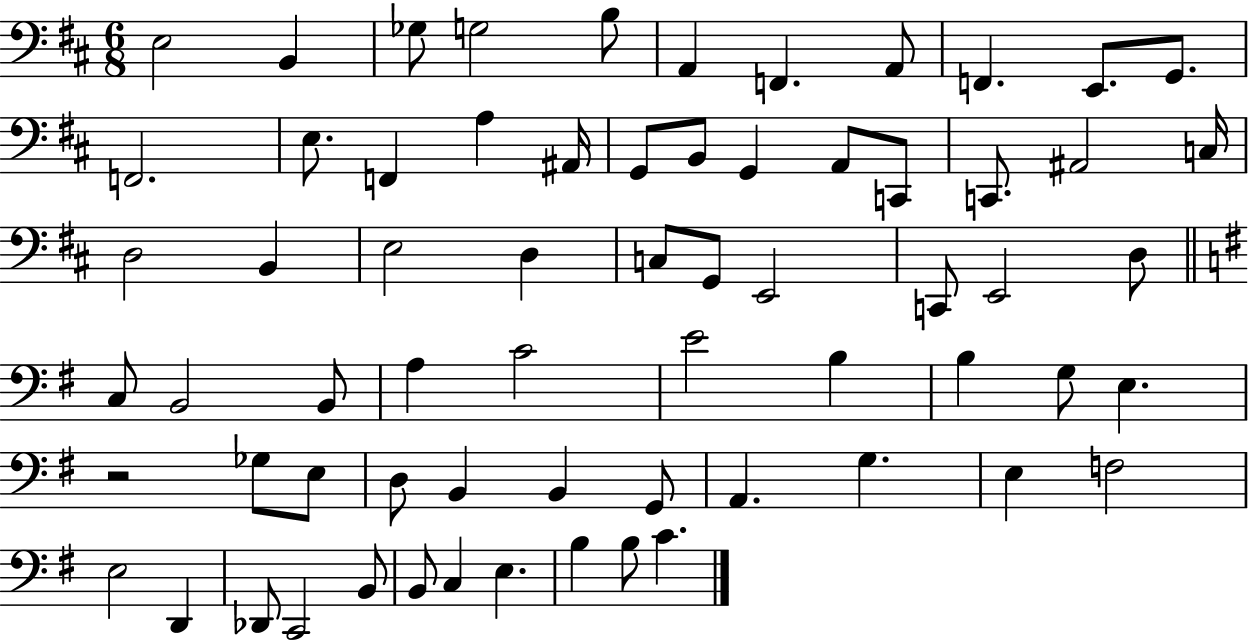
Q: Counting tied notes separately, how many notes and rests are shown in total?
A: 66